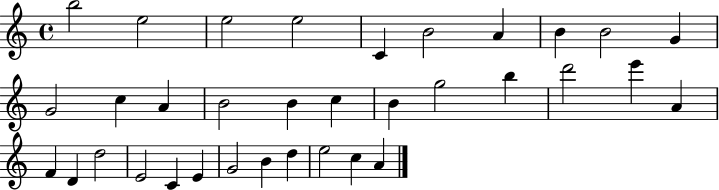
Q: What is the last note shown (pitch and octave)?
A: A4